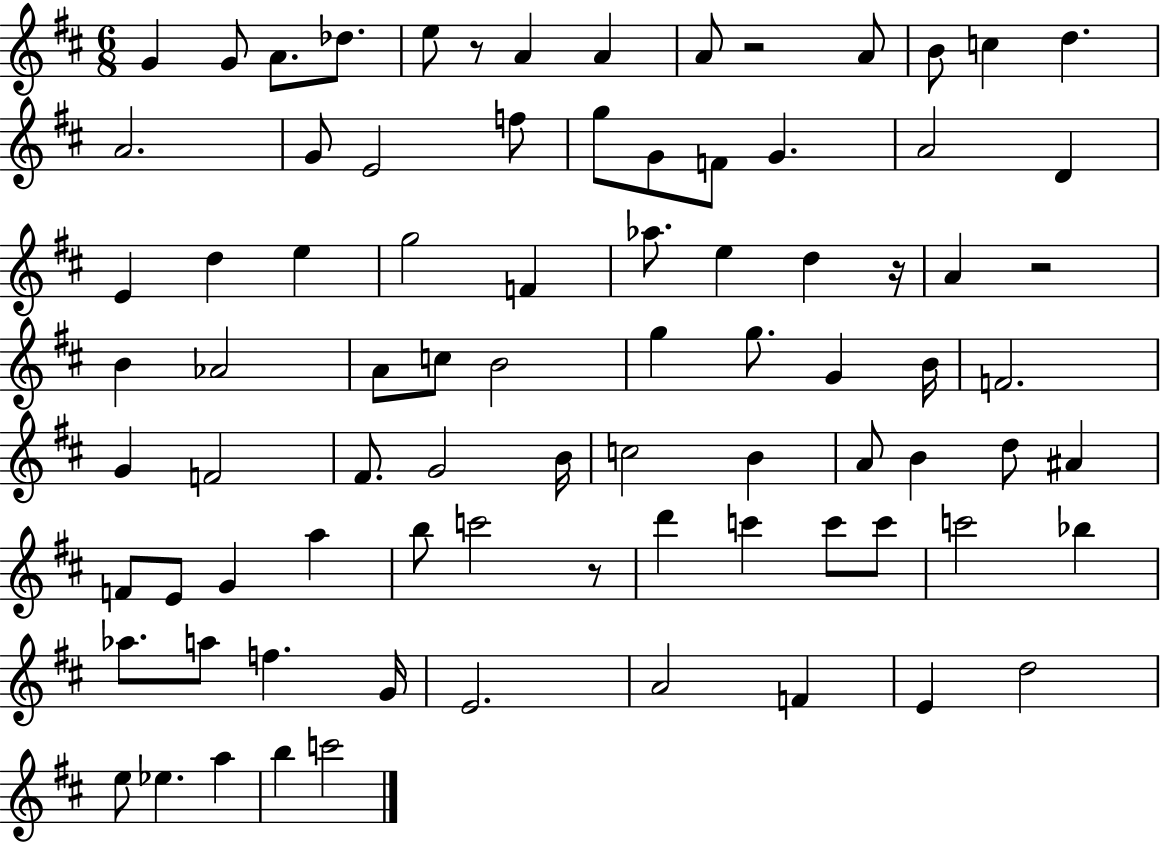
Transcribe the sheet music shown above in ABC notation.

X:1
T:
M:6/8
L:1/8
K:D
G2 G A3/2 _d3/2 | e z A2 A2 | A z4 A | B =c2 d3 |
A6 | G E4 =f | g G =F G3 | A4 D2 |
E2 d2 e2 | g4 =F2 | _a3/2 e2 d2 z/2 | A2 z4 |
B2 _A4 | A =c B4 | g2 g3/2 G2 B/2 | =F6 |
G2 =F4 | F3/2 G4 B/2 | =c4 B2 | A B2 d ^A2 |
=F E G2 a2 | b =c'4 z | d'2 =c'2 =c' =c' | =c'4 _b2 |
_a3/2 =a =f3 G/2 | E6 | A4 =F2 | E2 d4 |
e _e3 a2 | b2 =c'4 |]